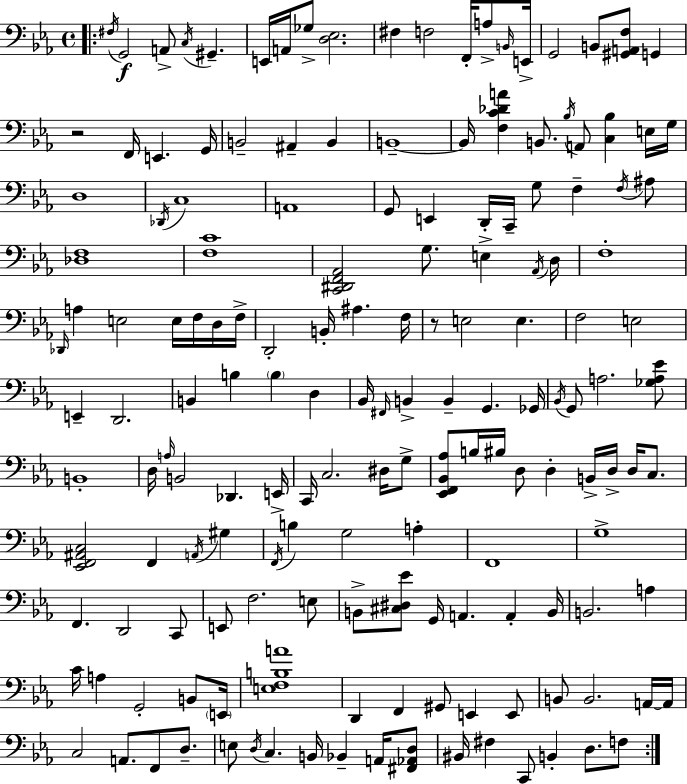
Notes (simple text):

{F#3/s} G2/h A2/e {C3/s} G#2/q. E2/s A2/s Gb3/e [D3,Eb3]/h. F#3/q F3/h F2/s A3/e {B2/s} E2/s G2/h B2/e [G#2,A2,F3]/e G2/q R/h F2/s E2/q. G2/s B2/h A#2/q B2/q B2/w B2/s [F3,C4,Db4,A4]/q B2/e. {Bb3/s} A2/e [C3,Bb3]/q E3/s G3/s D3/w {Db2/s} C3/w A2/w G2/e E2/q D2/s C2/s G3/e F3/q {F3/s} A#3/e [Db3,F3]/w [F3,C4]/w [C2,D#2,F2,Ab2]/h G3/e. E3/q {Ab2/s} D3/s F3/w {Db2/s} A3/q E3/h E3/s F3/s D3/s F3/s D2/h B2/s A#3/q. F3/s R/e E3/h E3/q. F3/h E3/h E2/q D2/h. B2/q B3/q B3/q D3/q Bb2/s {F#2/s} B2/q B2/q G2/q. Gb2/s {Bb2/s} G2/e A3/h. [Gb3,A3,Eb4]/e B2/w D3/s {A3/s} B2/h Db2/q. E2/s C2/s C3/h. D#3/s G3/e [Eb2,F2,Bb2,Ab3]/e B3/s B#3/s D3/e D3/q B2/s D3/s D3/s C3/e. [Eb2,F2,A#2,C3]/h F2/q {A2/s} G#3/q {F2/s} B3/q G3/h A3/q F2/w G3/w F2/q. D2/h C2/e E2/e F3/h. E3/e B2/e [C#3,D#3,Eb4]/e G2/s A2/q. A2/q B2/s B2/h. A3/q C4/s A3/q G2/h B2/e E2/s [E3,F3,B3,A4]/w D2/q F2/q G#2/e E2/q E2/e B2/e B2/h. A2/s A2/s C3/h A2/e. F2/e D3/e. E3/e {D3/s} C3/q. B2/s Bb2/q A2/s [F#2,Ab2,D3]/e B#2/s F#3/q C2/e B2/q D3/e. F3/e